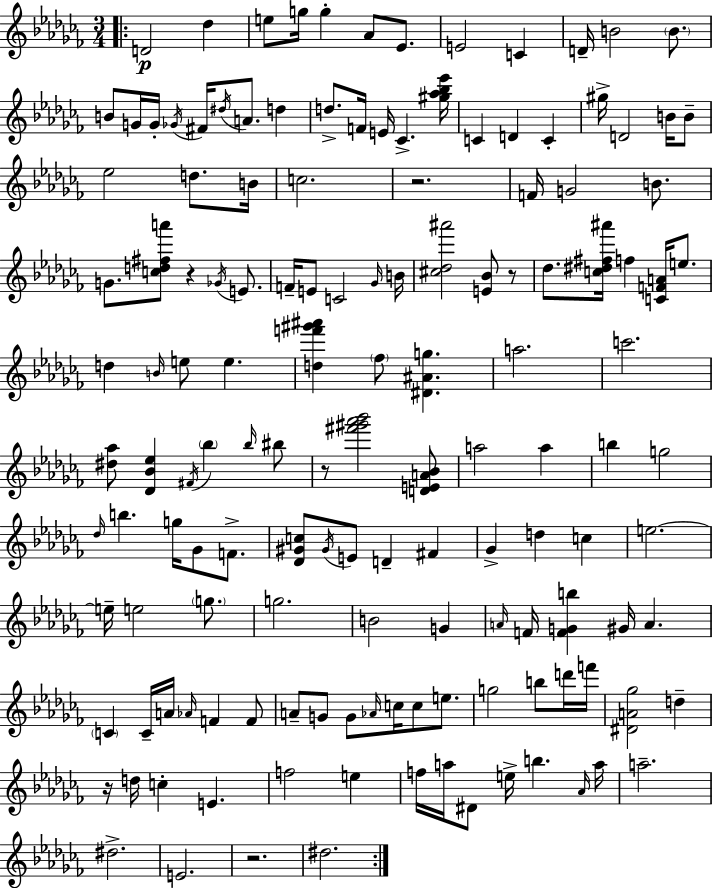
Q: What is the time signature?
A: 3/4